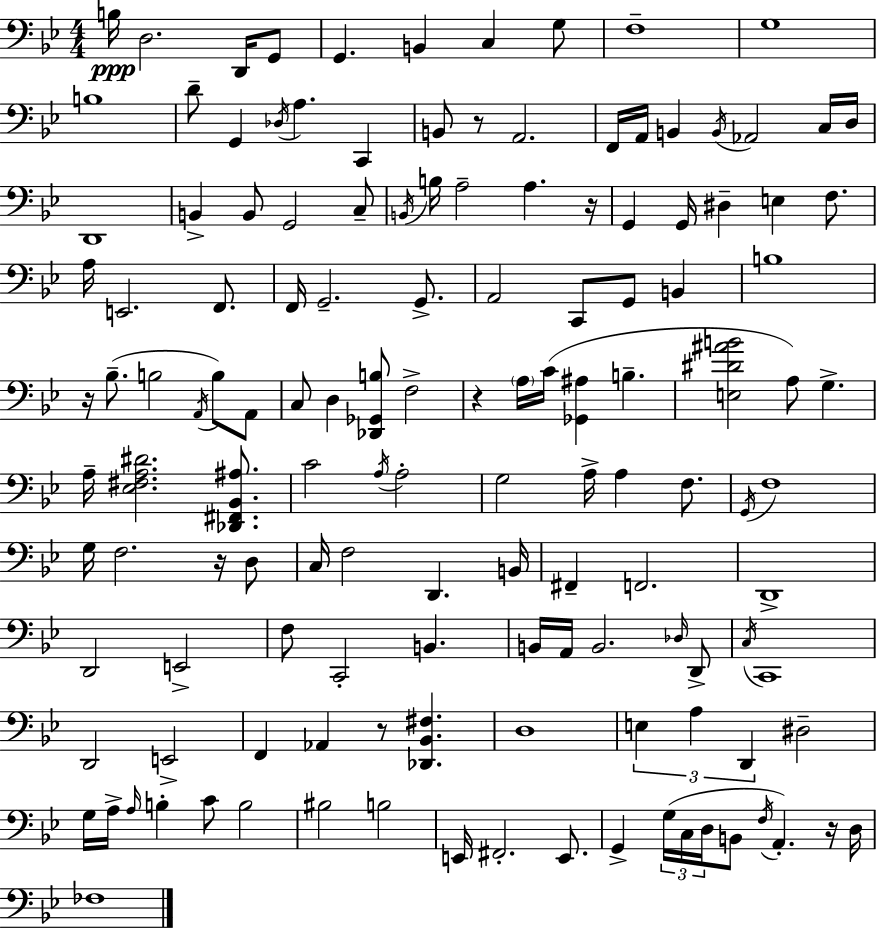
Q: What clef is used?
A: bass